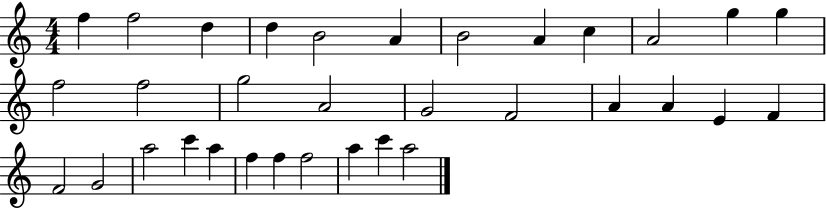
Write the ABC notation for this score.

X:1
T:
M:4/4
L:1/8
K:C
f2 f4 d2 | d2 B4 A2 | B4 A2 c2 | A4 g2 g2 |
f4 f4 | g4 A4 | G4 F4 | A2 A2 E2 F2 |
F4 G4 | a4 c'2 a2 | f2 f2 f4 | a2 c'2 a4 |]